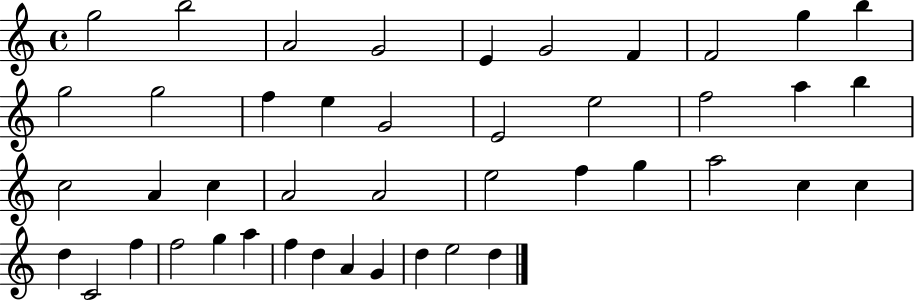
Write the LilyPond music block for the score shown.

{
  \clef treble
  \time 4/4
  \defaultTimeSignature
  \key c \major
  g''2 b''2 | a'2 g'2 | e'4 g'2 f'4 | f'2 g''4 b''4 | \break g''2 g''2 | f''4 e''4 g'2 | e'2 e''2 | f''2 a''4 b''4 | \break c''2 a'4 c''4 | a'2 a'2 | e''2 f''4 g''4 | a''2 c''4 c''4 | \break d''4 c'2 f''4 | f''2 g''4 a''4 | f''4 d''4 a'4 g'4 | d''4 e''2 d''4 | \break \bar "|."
}